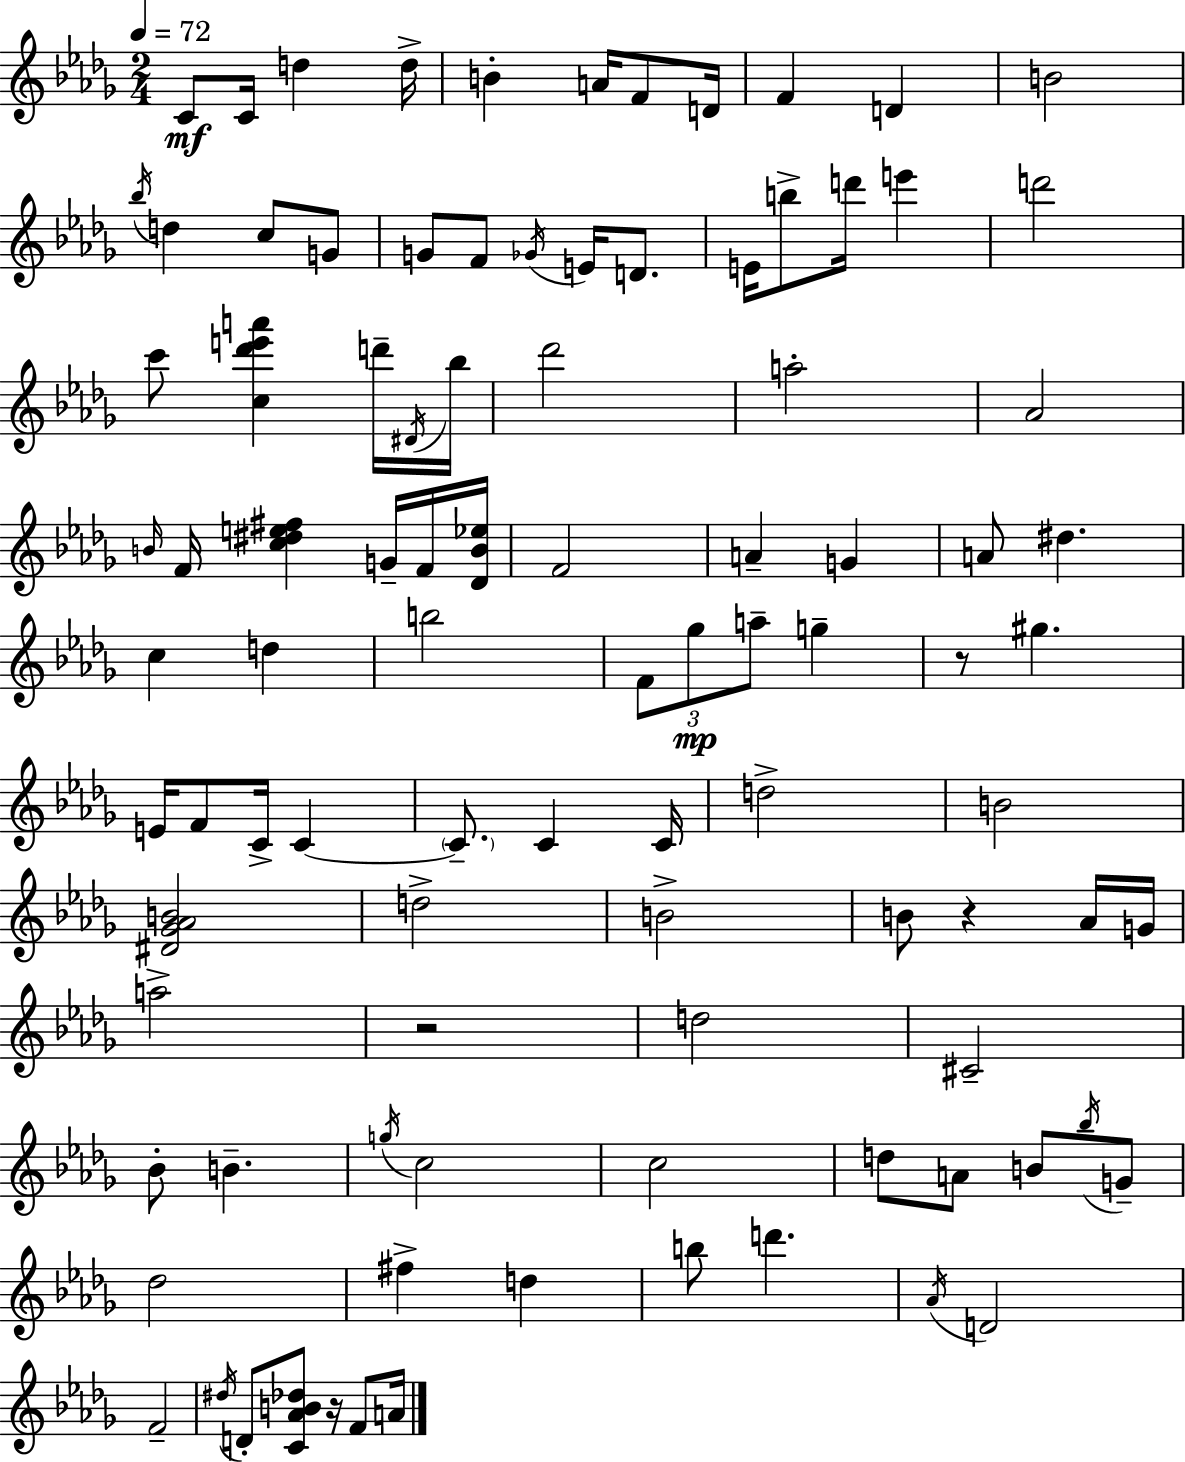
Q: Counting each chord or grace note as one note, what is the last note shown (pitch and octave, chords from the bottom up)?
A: A4